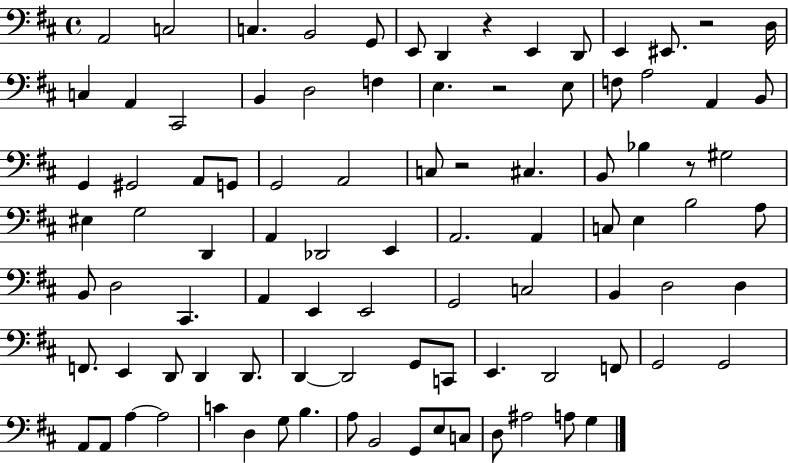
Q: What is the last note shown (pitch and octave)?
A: G3